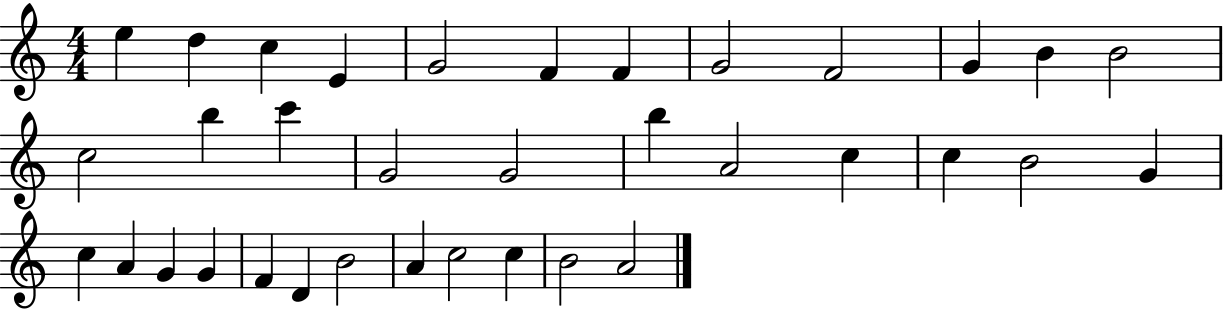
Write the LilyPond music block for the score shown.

{
  \clef treble
  \numericTimeSignature
  \time 4/4
  \key c \major
  e''4 d''4 c''4 e'4 | g'2 f'4 f'4 | g'2 f'2 | g'4 b'4 b'2 | \break c''2 b''4 c'''4 | g'2 g'2 | b''4 a'2 c''4 | c''4 b'2 g'4 | \break c''4 a'4 g'4 g'4 | f'4 d'4 b'2 | a'4 c''2 c''4 | b'2 a'2 | \break \bar "|."
}